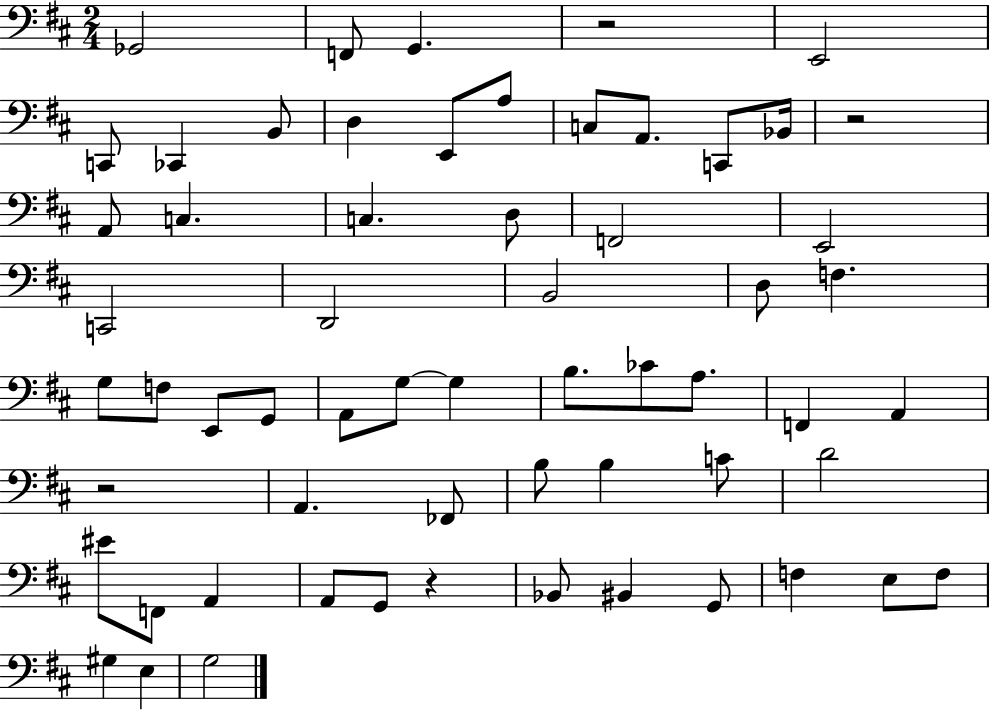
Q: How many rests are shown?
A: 4